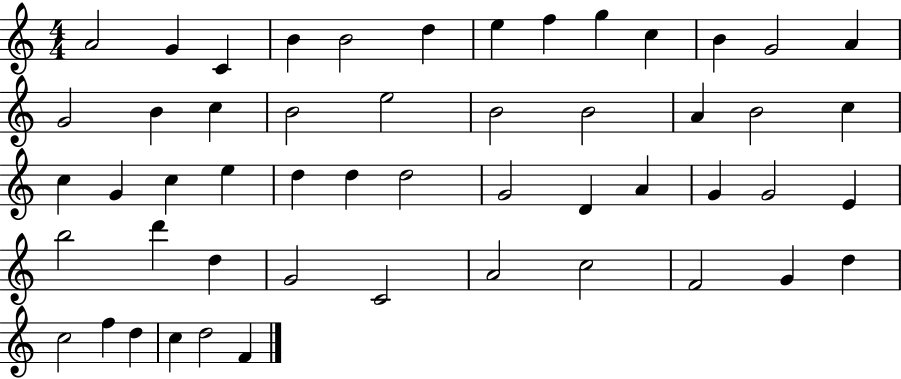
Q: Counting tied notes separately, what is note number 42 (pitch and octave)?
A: A4